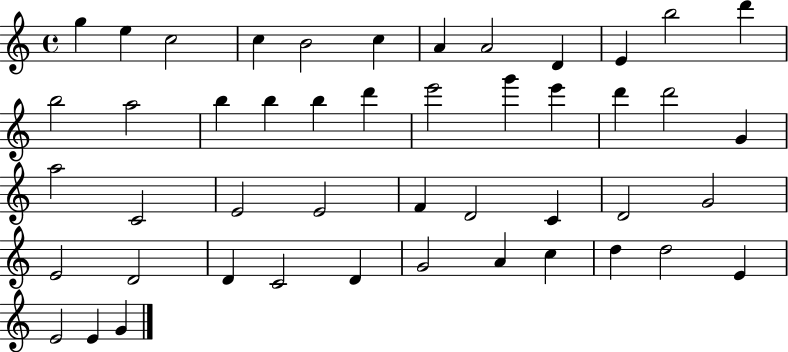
X:1
T:
M:C
L:1/8
K:C
g2 e2 c4 | c2 B4 c2 | A2 A4 D2 | E2 b4 d'2 |
b4 a4 | b2 b2 b2 d'2 | e'4 g'2 e'2 | d'2 d'4 G2 |
a4 C4 | E4 E4 | F2 D4 C2 | D4 G4 |
E4 D4 | D2 C4 D2 | G4 A2 c2 | d2 d4 E2 |
E4 E2 G2 |]